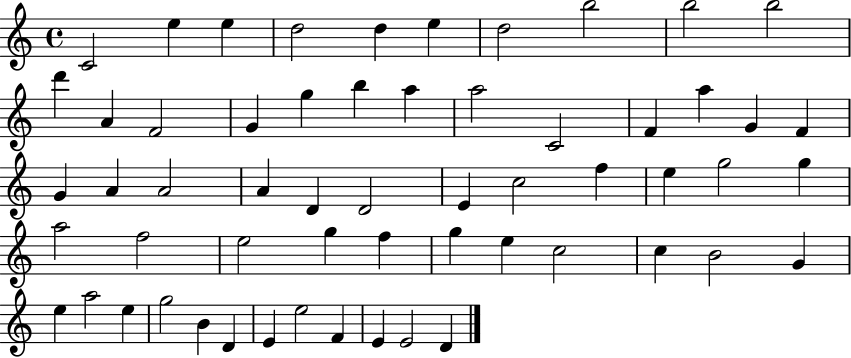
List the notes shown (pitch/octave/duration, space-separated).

C4/h E5/q E5/q D5/h D5/q E5/q D5/h B5/h B5/h B5/h D6/q A4/q F4/h G4/q G5/q B5/q A5/q A5/h C4/h F4/q A5/q G4/q F4/q G4/q A4/q A4/h A4/q D4/q D4/h E4/q C5/h F5/q E5/q G5/h G5/q A5/h F5/h E5/h G5/q F5/q G5/q E5/q C5/h C5/q B4/h G4/q E5/q A5/h E5/q G5/h B4/q D4/q E4/q E5/h F4/q E4/q E4/h D4/q